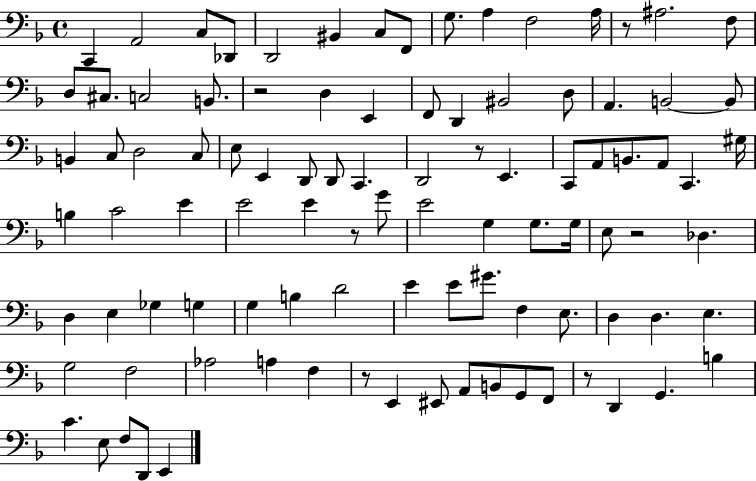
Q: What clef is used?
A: bass